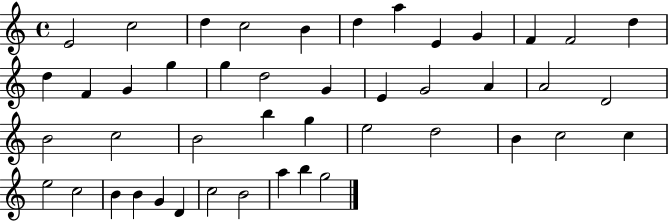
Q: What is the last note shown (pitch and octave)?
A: G5